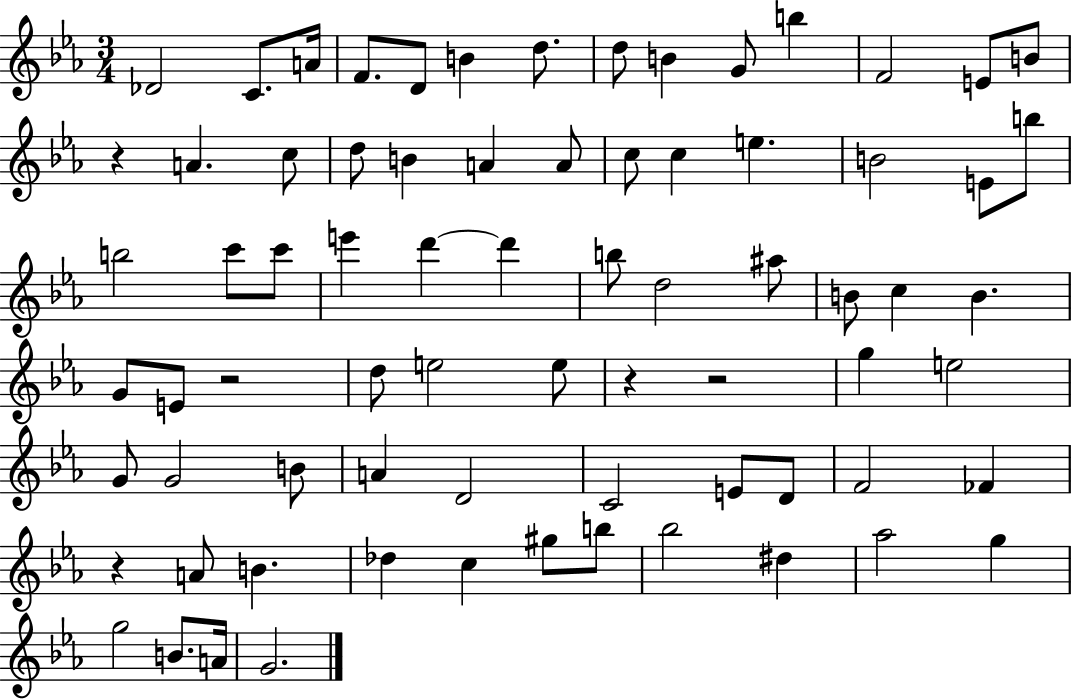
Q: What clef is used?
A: treble